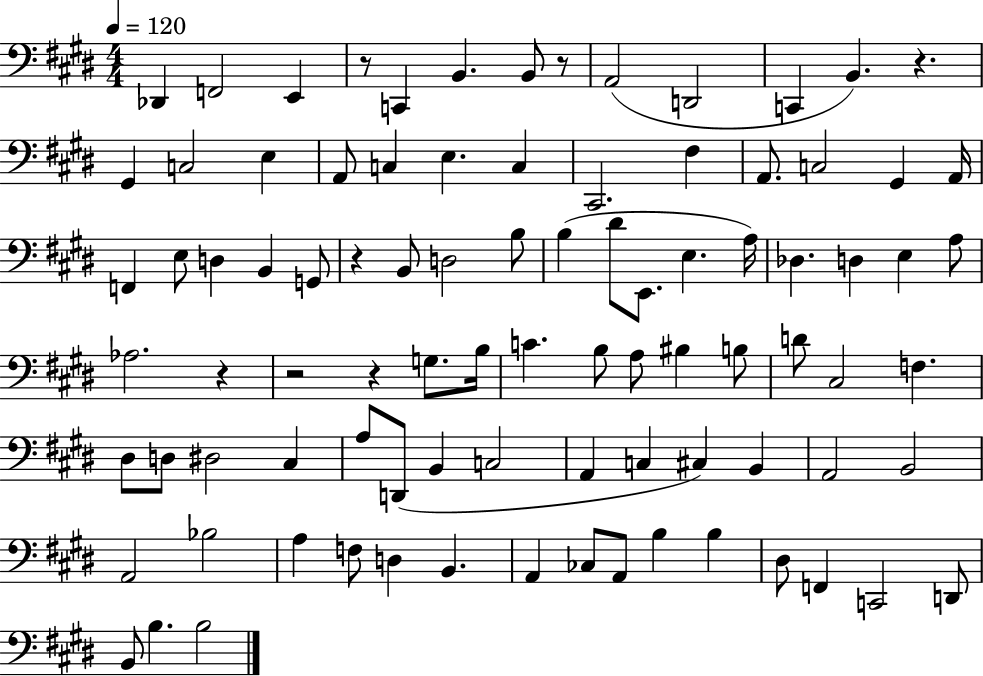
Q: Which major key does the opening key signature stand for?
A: E major